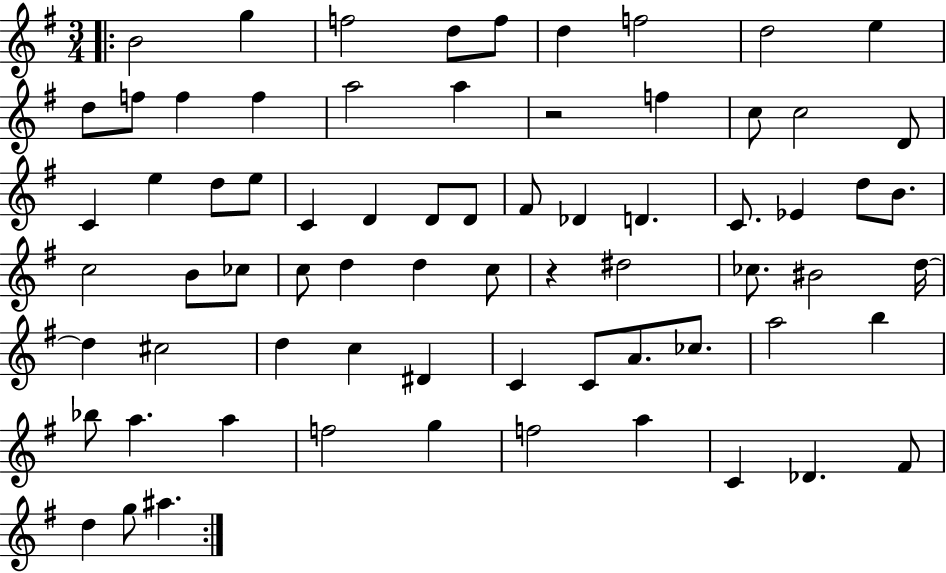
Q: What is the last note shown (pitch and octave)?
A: A#5